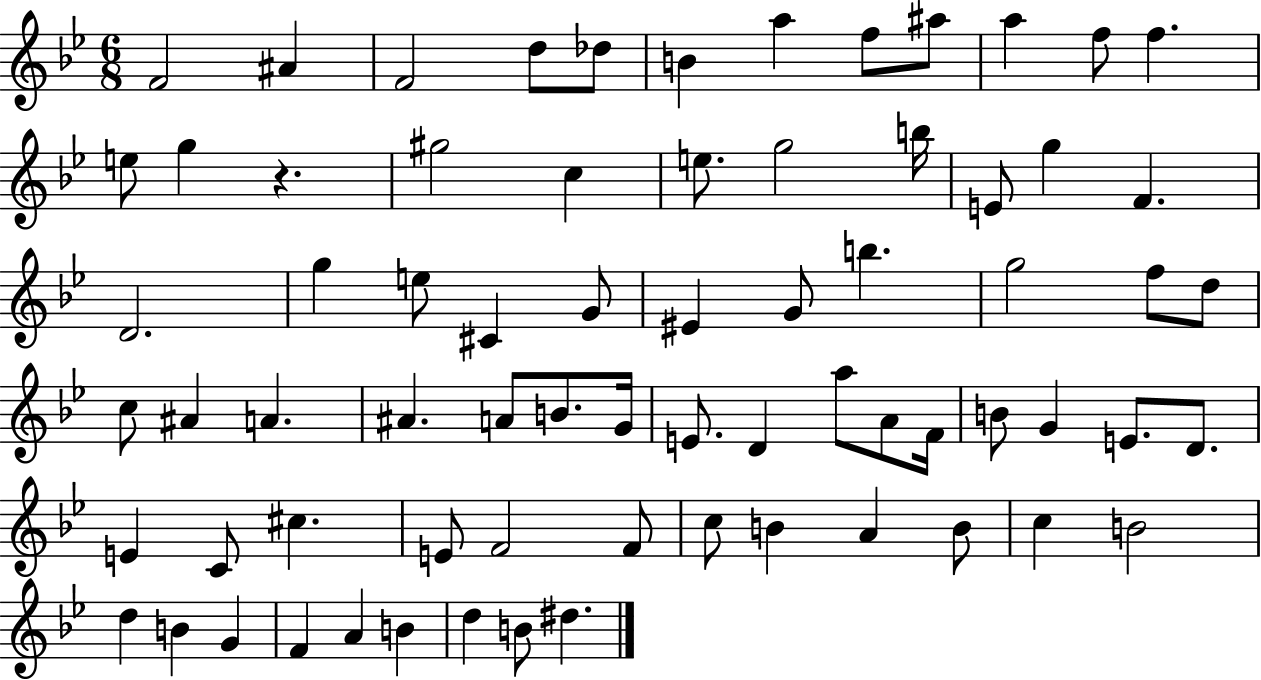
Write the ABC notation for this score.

X:1
T:
M:6/8
L:1/8
K:Bb
F4 ^A2 | F4 d _d | =B2 a2 f ^a | a2 f f3 |
=e g2 z3 | ^g4 c2 | =e3/2 g4 =b/2 | =E g2 F3 |
D6 | g2 =e ^C2 G | ^E2 G =b3 | g4 f d |
c ^A2 =A3 | ^A3 =A =B3/2 G/2 | =E3/2 D2 a A F/2 | =B G2 =E3/2 D3/2 |
=E2 C ^c3 | =E F4 F | c =B2 A2 =B | c2 =B4 |
d2 =B2 G2 | F2 A2 =B2 | d2 =B ^d3 |]